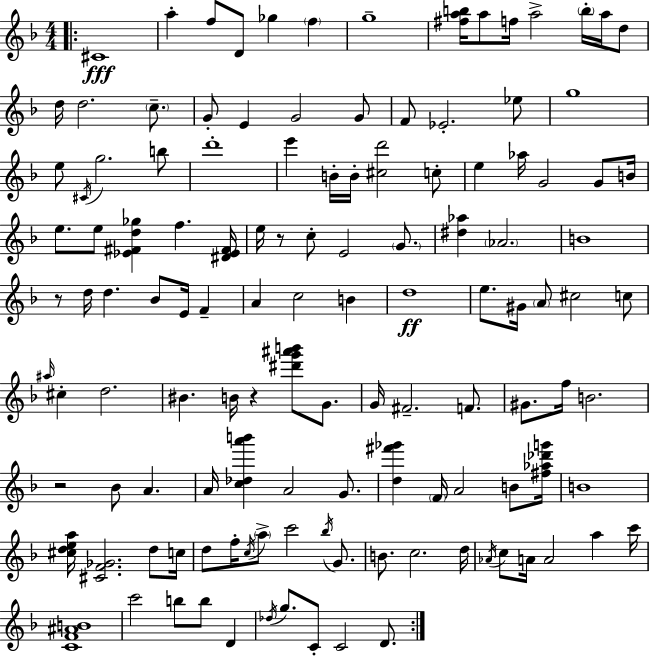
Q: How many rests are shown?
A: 4